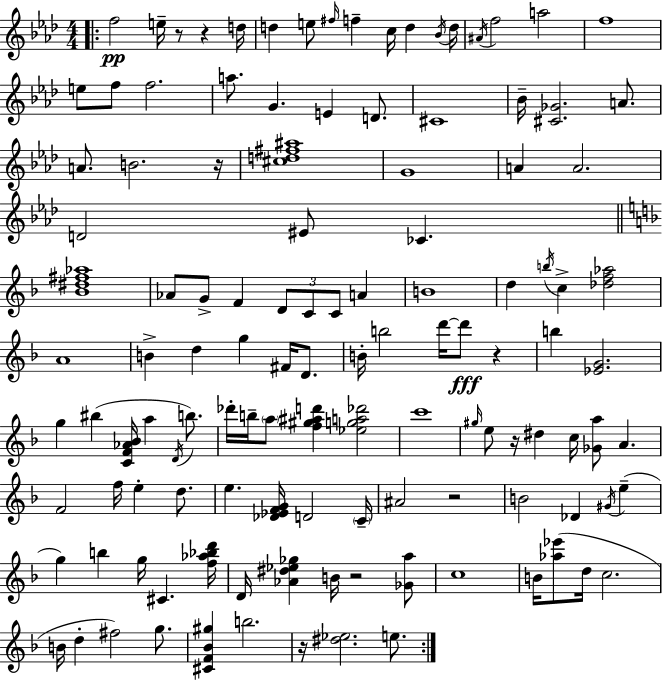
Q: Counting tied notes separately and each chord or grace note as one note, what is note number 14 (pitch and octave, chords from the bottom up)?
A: A5